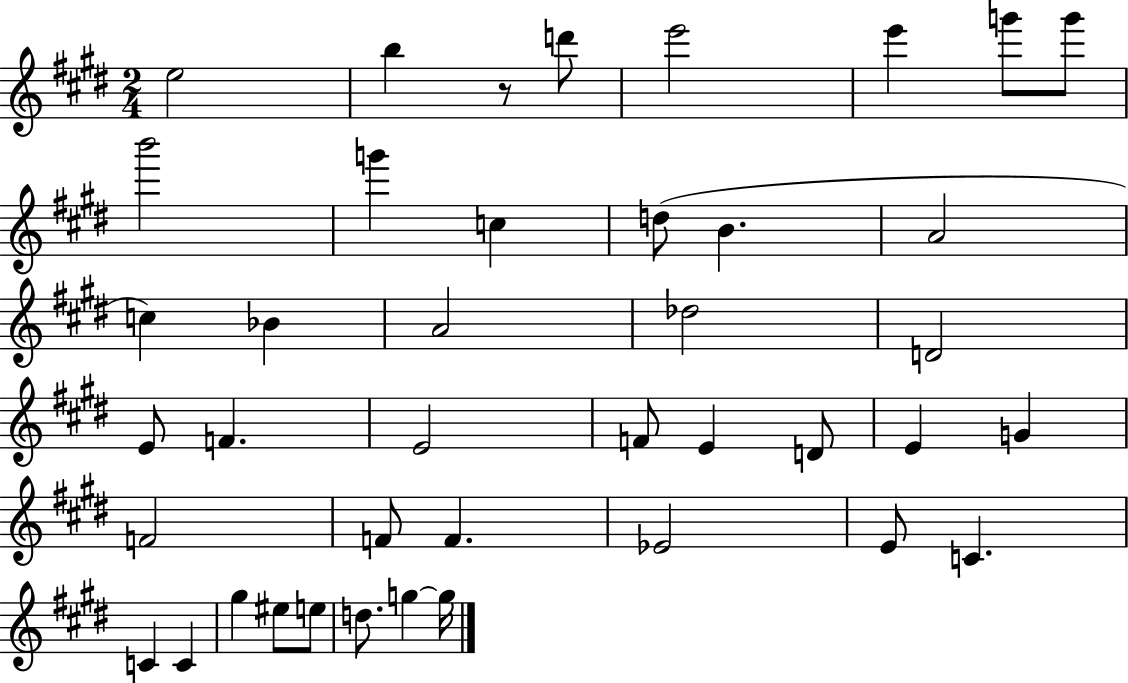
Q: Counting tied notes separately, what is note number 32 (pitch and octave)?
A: C4